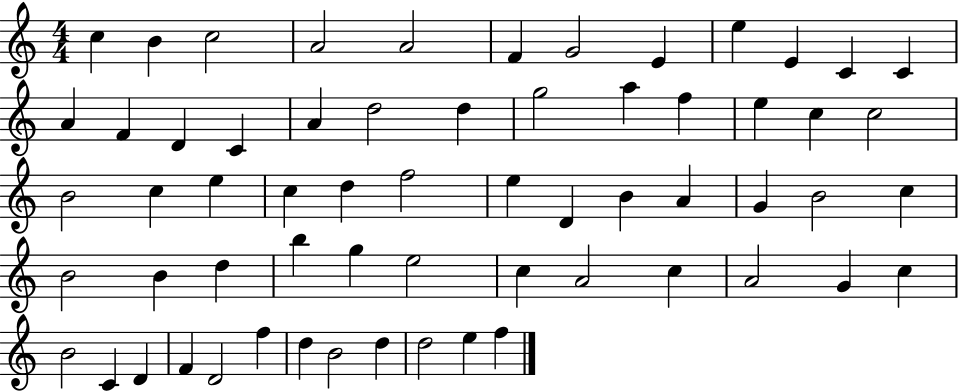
X:1
T:
M:4/4
L:1/8
K:C
c2 B2 c4 | A4 A4 | F2 G4 E2 | e2 E2 C2 C2 |
A2 F2 D2 C2 | A2 d4 d2 | g4 a2 f2 | e2 c2 c4 |
B4 c2 e2 | c2 d2 f4 | e2 D2 B2 A2 | G2 B4 c2 |
B4 B2 d2 | b2 g2 e4 | c2 A4 c2 | A4 G2 c2 |
B4 C2 D2 | F2 D4 f2 | d2 B4 d2 | d4 e2 f2 |]